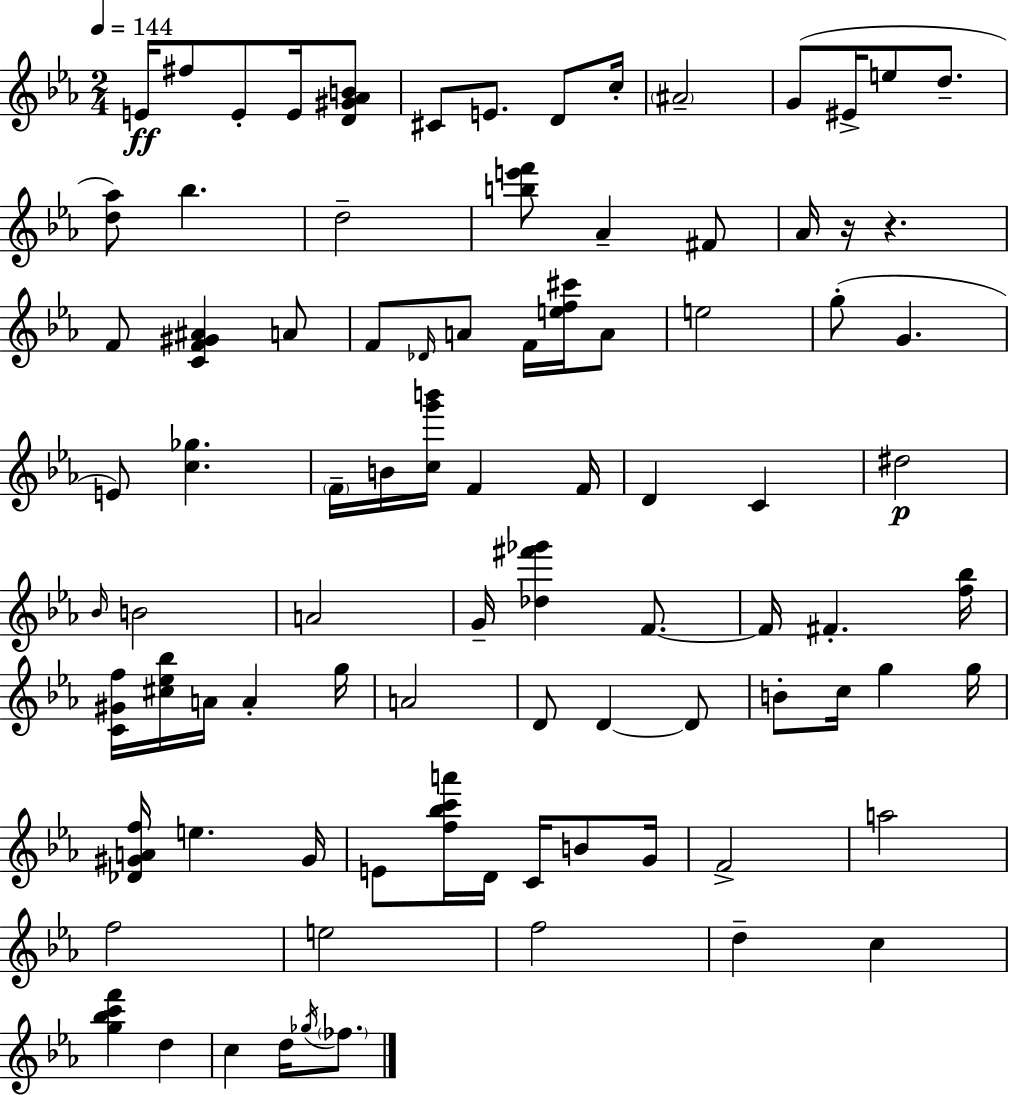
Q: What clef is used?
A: treble